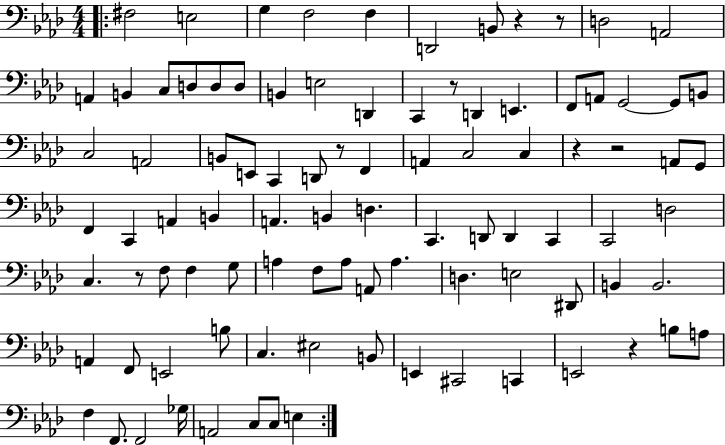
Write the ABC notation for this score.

X:1
T:
M:4/4
L:1/8
K:Ab clef=bass
|: ^F,4 =E,4 | G,2 F,4 F,2 | =D,,4 =B,, z2 z | =D,4 =A,,4 |
=A,,2 =B,,2 C, =D, =D, =D, | =B,,2 =E,4 =D,,2 | C,,2 z =D,,2 =E,,3 | F,, =A,, G,,4- G,, =B,, |
C,4 =A,,4 | =B,, =E,, C,,2 =D,, z F,,2 | =A,,2 C,4 C,2 | z2 z4 =A,, G,, |
F,,2 C,,2 =A,,2 =B,,2 | =A,,3 =B,,2 =D,3 | C,,3 =D,, =D,,2 C,,2 | C,,4 =D,4 |
C,3 z F, F,2 G, | =A,2 F, =A, =A,, =A,3 | =D,3 =E,4 ^D,, | =B,,2 =B,,6 |
=A,,2 F,, =E,,4 =B, | C,3 ^E,4 =B,, | =E,,2 ^C,,4 =C,,2 | =E,,4 z2 =B, =A, |
F,2 F,,3/2 F,,4 _G,/2 | =A,,4 C, C, =E,2 :|